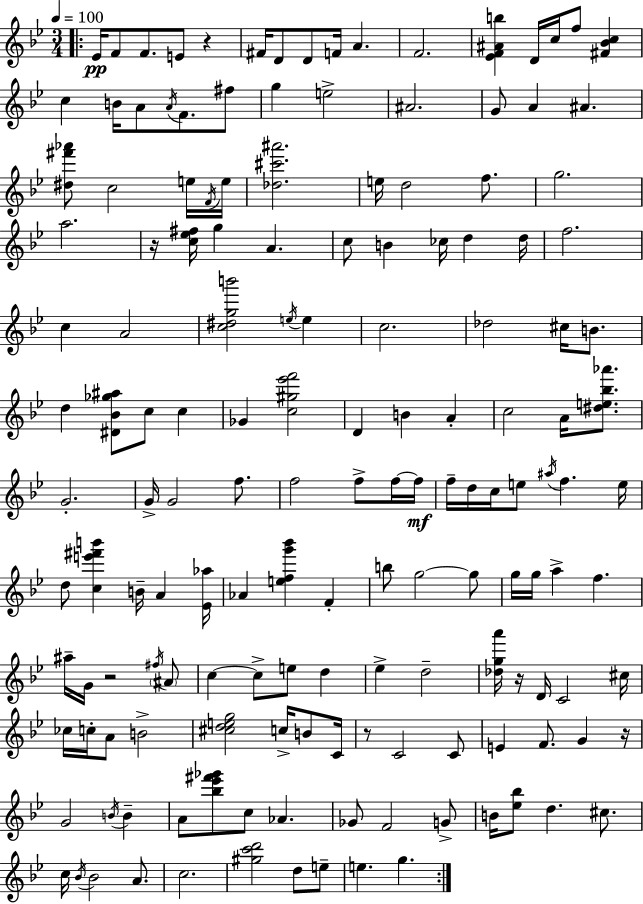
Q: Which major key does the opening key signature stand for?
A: Bb major